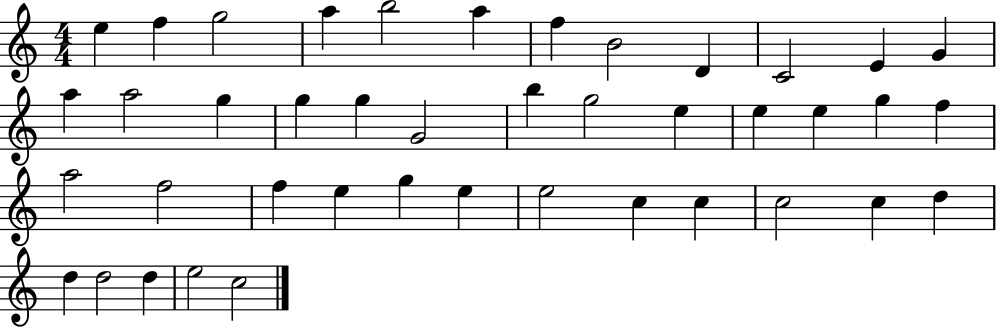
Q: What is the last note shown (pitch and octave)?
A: C5